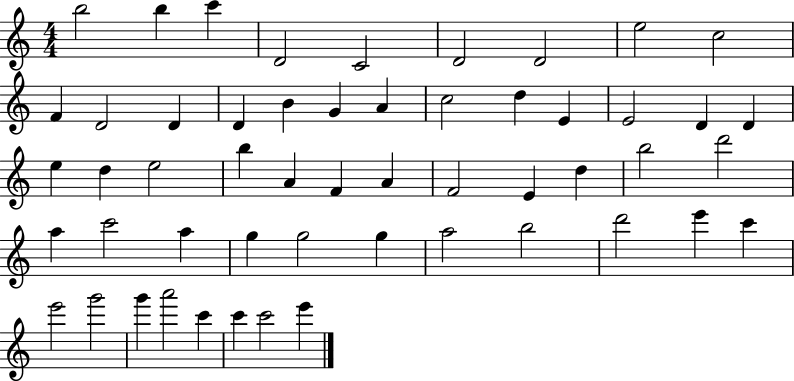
B5/h B5/q C6/q D4/h C4/h D4/h D4/h E5/h C5/h F4/q D4/h D4/q D4/q B4/q G4/q A4/q C5/h D5/q E4/q E4/h D4/q D4/q E5/q D5/q E5/h B5/q A4/q F4/q A4/q F4/h E4/q D5/q B5/h D6/h A5/q C6/h A5/q G5/q G5/h G5/q A5/h B5/h D6/h E6/q C6/q E6/h G6/h G6/q A6/h C6/q C6/q C6/h E6/q